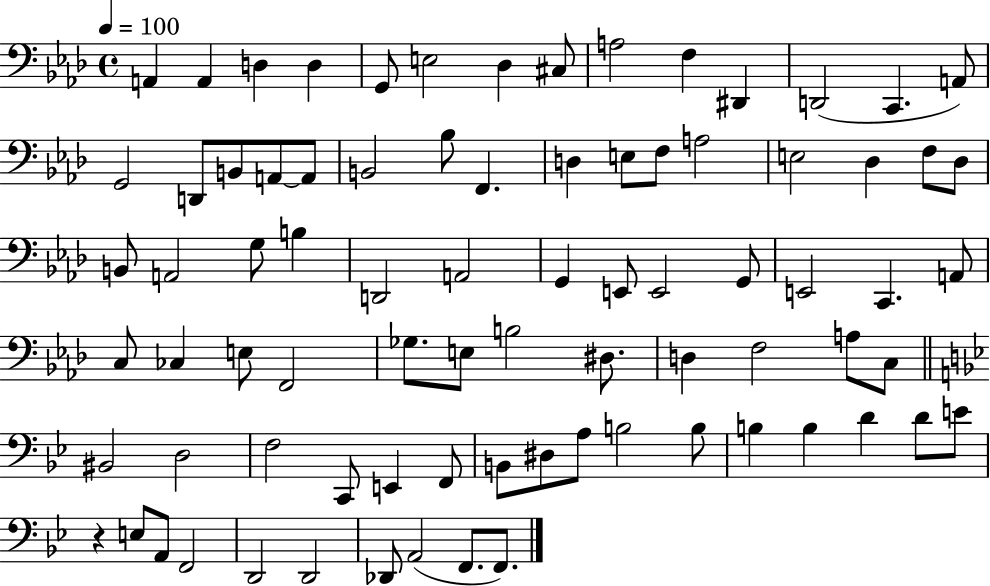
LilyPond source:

{
  \clef bass
  \time 4/4
  \defaultTimeSignature
  \key aes \major
  \tempo 4 = 100
  a,4 a,4 d4 d4 | g,8 e2 des4 cis8 | a2 f4 dis,4 | d,2( c,4. a,8) | \break g,2 d,8 b,8 a,8~ a,8 | b,2 bes8 f,4. | d4 e8 f8 a2 | e2 des4 f8 des8 | \break b,8 a,2 g8 b4 | d,2 a,2 | g,4 e,8 e,2 g,8 | e,2 c,4. a,8 | \break c8 ces4 e8 f,2 | ges8. e8 b2 dis8. | d4 f2 a8 c8 | \bar "||" \break \key bes \major bis,2 d2 | f2 c,8 e,4 f,8 | b,8 dis8 a8 b2 b8 | b4 b4 d'4 d'8 e'8 | \break r4 e8 a,8 f,2 | d,2 d,2 | des,8 a,2( f,8. f,8.) | \bar "|."
}